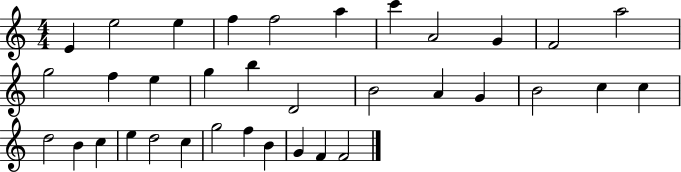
{
  \clef treble
  \numericTimeSignature
  \time 4/4
  \key c \major
  e'4 e''2 e''4 | f''4 f''2 a''4 | c'''4 a'2 g'4 | f'2 a''2 | \break g''2 f''4 e''4 | g''4 b''4 d'2 | b'2 a'4 g'4 | b'2 c''4 c''4 | \break d''2 b'4 c''4 | e''4 d''2 c''4 | g''2 f''4 b'4 | g'4 f'4 f'2 | \break \bar "|."
}